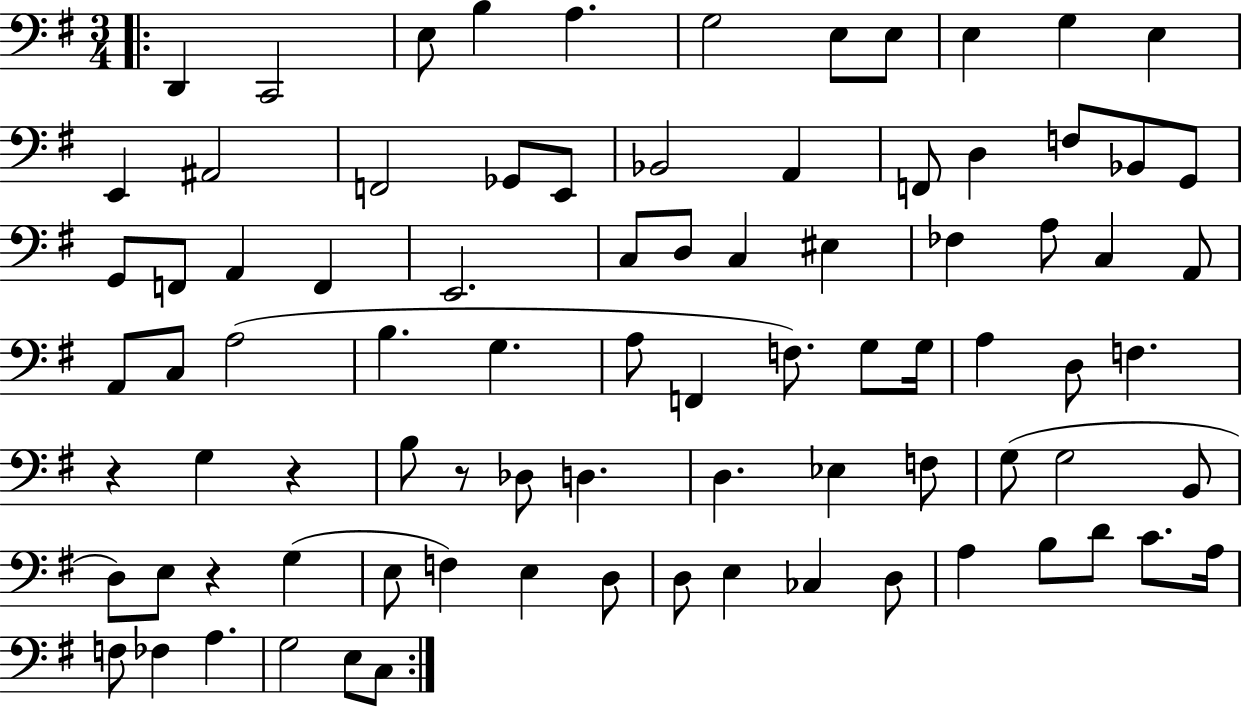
X:1
T:
M:3/4
L:1/8
K:G clef=bass
|: D,,2 C,,4 | E, B,2 A,3 | G,4 E, E, | E,2 G,2 E,2 |
E,,2 ^A,,4 | =F,,4 _G,, E,, | _B,,4 A,,2 | =F,, D,2 =F, _B,, G,, |
G,, =F,, A,,2 =F,,2 | E,,6 | C, D, C,2 ^E,2 | _F,2 A, C,2 A,, |
A,, C, (A,4 | B,3 G,3 | A, =F,,2 =F,3/2) G, G,/2 | A,2 D, =F,3 |
z2 G,2 z2 | B, z _D, =D,3 | D,3 _E,2 =F, | (G, G,4 B,, |
D,) E, z2 (G,2 | E, =F,2) E,2 D, | D, E,2 _C,2 D, | A,2 B, D C3/2 A,/2 |
=F, _F,2 A,3 | G,4 E, C, :|